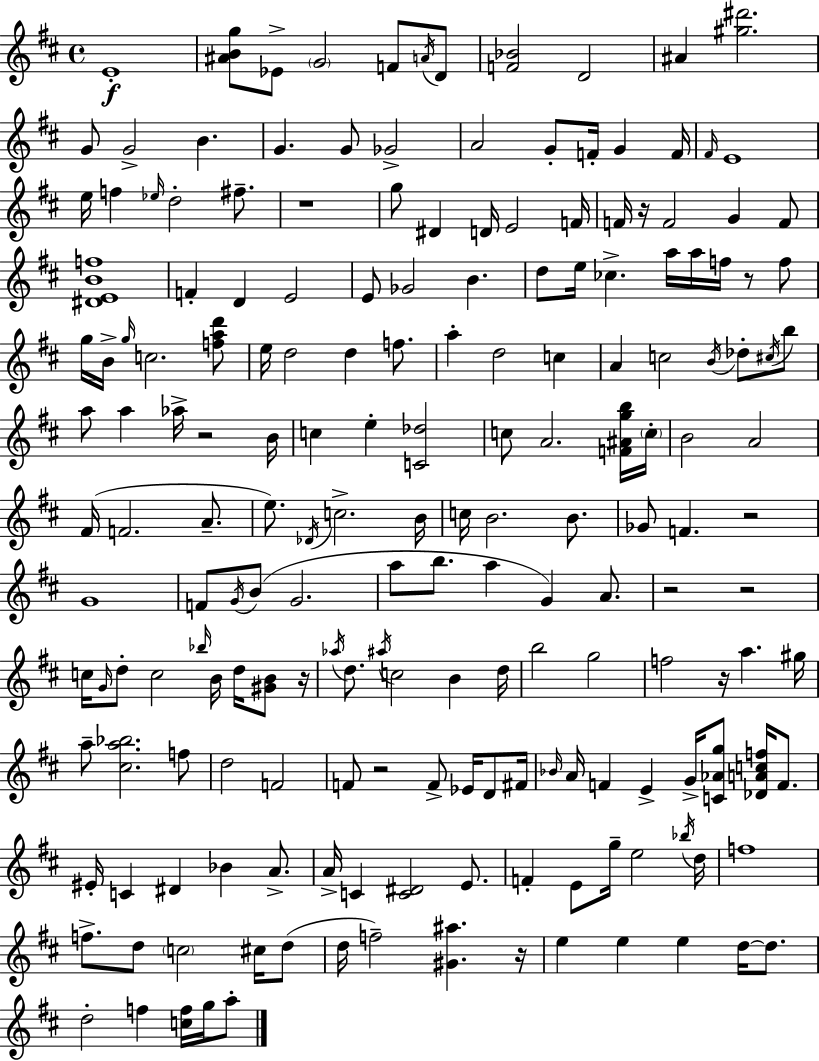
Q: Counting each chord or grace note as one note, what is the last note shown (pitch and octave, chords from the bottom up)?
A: A5